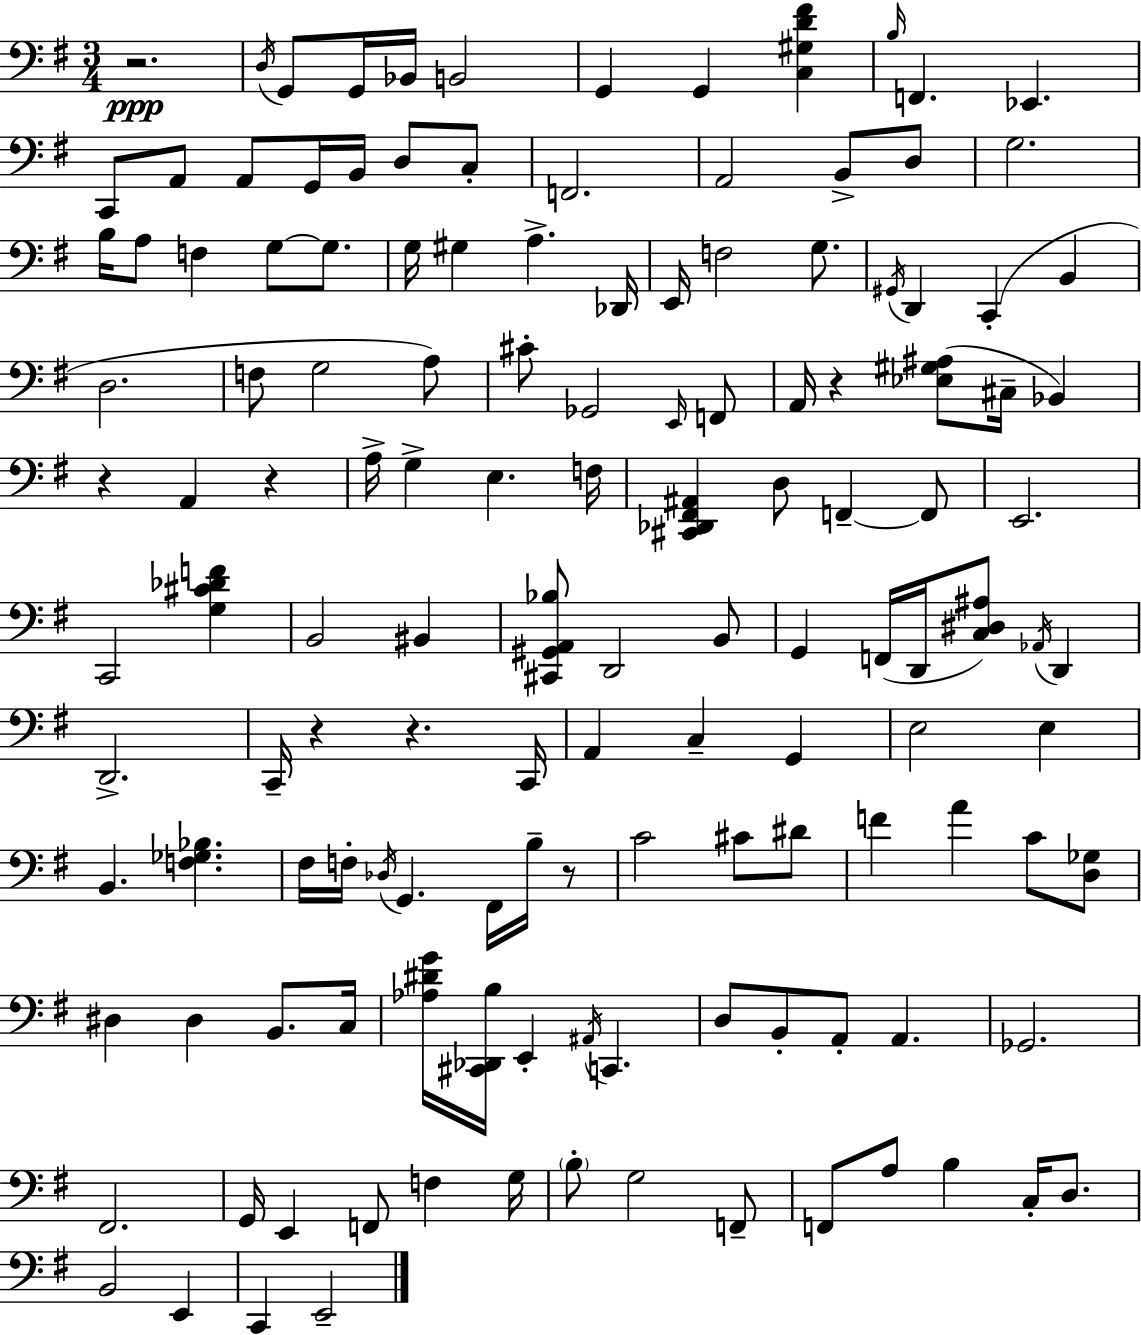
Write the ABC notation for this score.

X:1
T:
M:3/4
L:1/8
K:Em clef=bass
!ppp!z6 | {/D,/2} G,, G,,/2 _B,,/2 =B,,4 | G,,2 G,,2 [C,^G,DF]2 | {B,/2} =F,,3 _E,,3 |
C,, A,, A,, G,,/2 B,,/2 D, .C, | =F,,6 | A,,4 !accent!B,, D, | G,6 |
B,/2 A, =F,2 G,- G,3/2 | G,/2 ^G,2 !accent!A,3 _D,,/2 | E,,/2 =F,4 G,3/2 | {/^G,,/2} D,,2 (.C,,2 B,,2 |
D,6 | =F, G,4 A,) | .^C _G,,4 {E,,/2} =F,, | A,,/2 z2 ([_E,^G,^A,] !tenuto!^C,/2 _B,,2) |
z2 A,,2 z2 | !accent!A,/2 !accent!G,2 E,3 =F,/2 | [^C,,_D,,F,,^A,,]2 =D, !tenuto!=F,,2- =F,, | E,,6 |
C,,4 [G,^C_D=F]2 | B,,4 ^B,,2 | [^C,,^G,,A,,_B,] D,,4 =B,, | G,,2 (=F,,/2 D,,/2 [C,^D,^A,]) {/_A,,/2} =D,,2 |
!accent!D,,6 | !tenuto!C,,/2 z2 z3 C,,/2 | A,,2 !tenuto!C,2 G,,2 | E,4 E,2 |
B,,3 [=F,_G,_B,]3 | F,/2 .=F,/2 {/_D,/2} G,,3 ^F,,/2 !tenuto!B,/2 z | C4 ^C ^D | =F2 A2 C [D,_G,] |
^D,2 ^D,2 B,,3/2 C,/2 | [_A,^DG]/2 [^C,,_D,,B,]/2 .E,,2 {/^A,,/2} =C,,3 | D, .B,, .A,, A,,3 | _G,,6 |
F,,6 | G,,/2 E,,2 =F,, =F,2 G,/2 | .B, G,4 !tenuto!=F,, | =F,, A, B,2 .C,/2 D,3/2 |
B,,4 E,,2 | C,,2 !tenuto!E,,4 |]